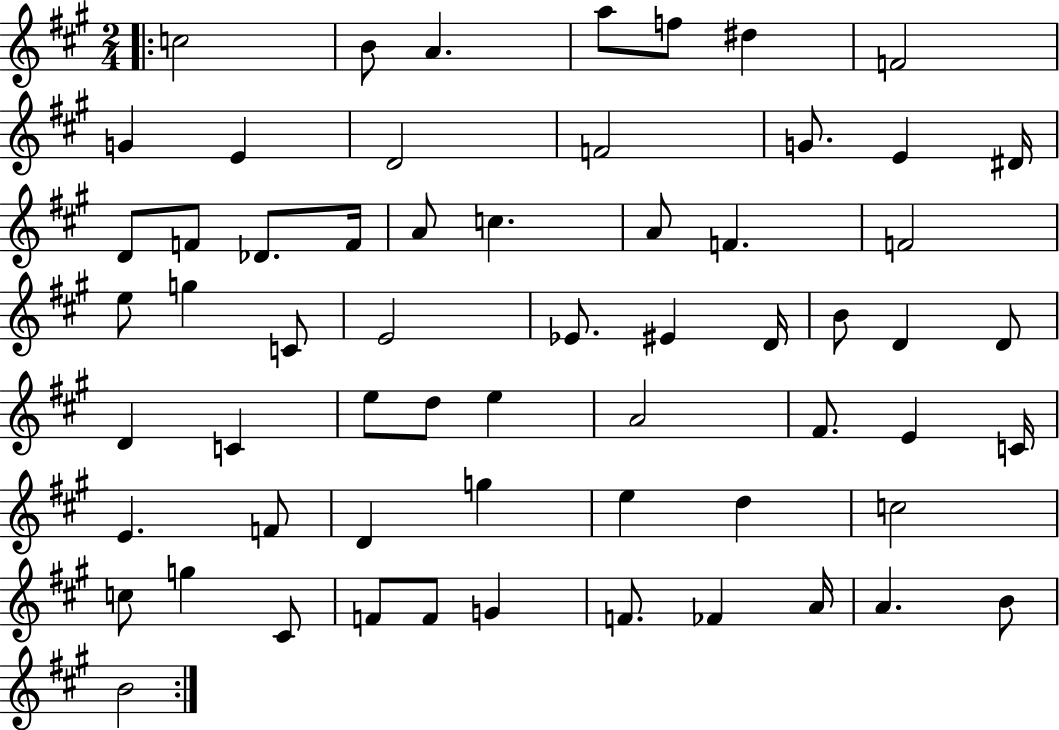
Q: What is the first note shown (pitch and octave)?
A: C5